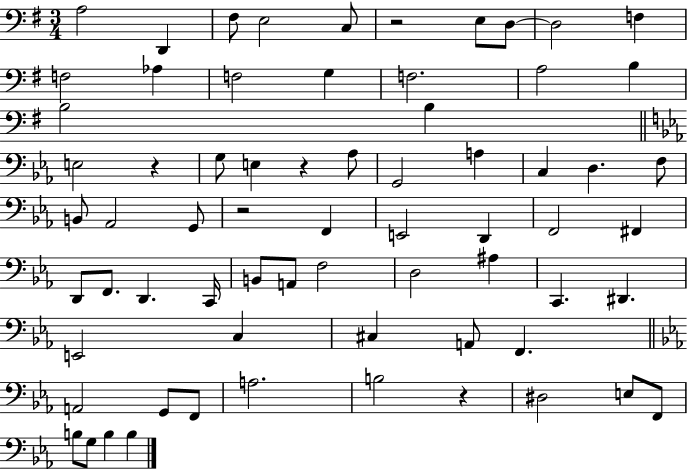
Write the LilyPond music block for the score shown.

{
  \clef bass
  \numericTimeSignature
  \time 3/4
  \key g \major
  a2 d,4 | fis8 e2 c8 | r2 e8 d8~ | d2 f4 | \break f2 aes4 | f2 g4 | f2. | a2 b4 | \break b2 b4 | \bar "||" \break \key c \minor e2 r4 | g8 e4 r4 aes8 | g,2 a4 | c4 d4. f8 | \break b,8 aes,2 g,8 | r2 f,4 | e,2 d,4 | f,2 fis,4 | \break d,8 f,8. d,4. c,16 | b,8 a,8 f2 | d2 ais4 | c,4. dis,4. | \break e,2 c4 | cis4 a,8 f,4. | \bar "||" \break \key c \minor a,2 g,8 f,8 | a2. | b2 r4 | dis2 e8 f,8 | \break b8 g8 b4 b4 | \bar "|."
}